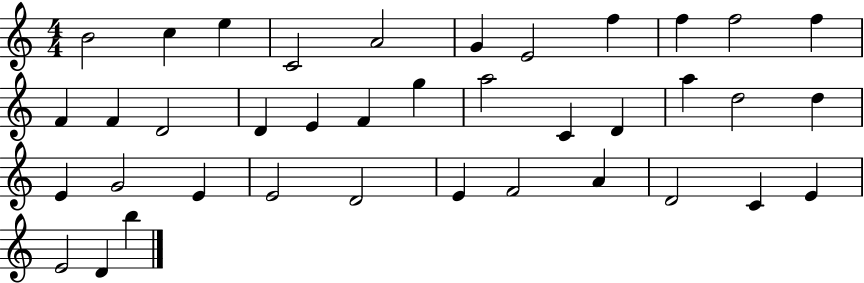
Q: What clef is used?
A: treble